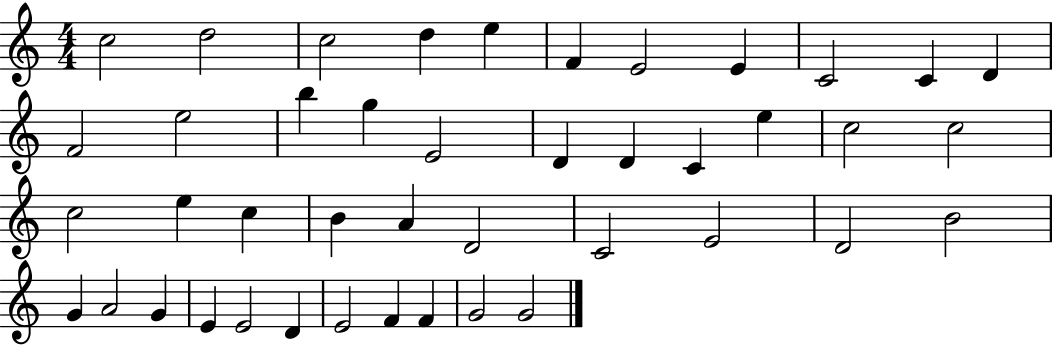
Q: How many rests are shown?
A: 0